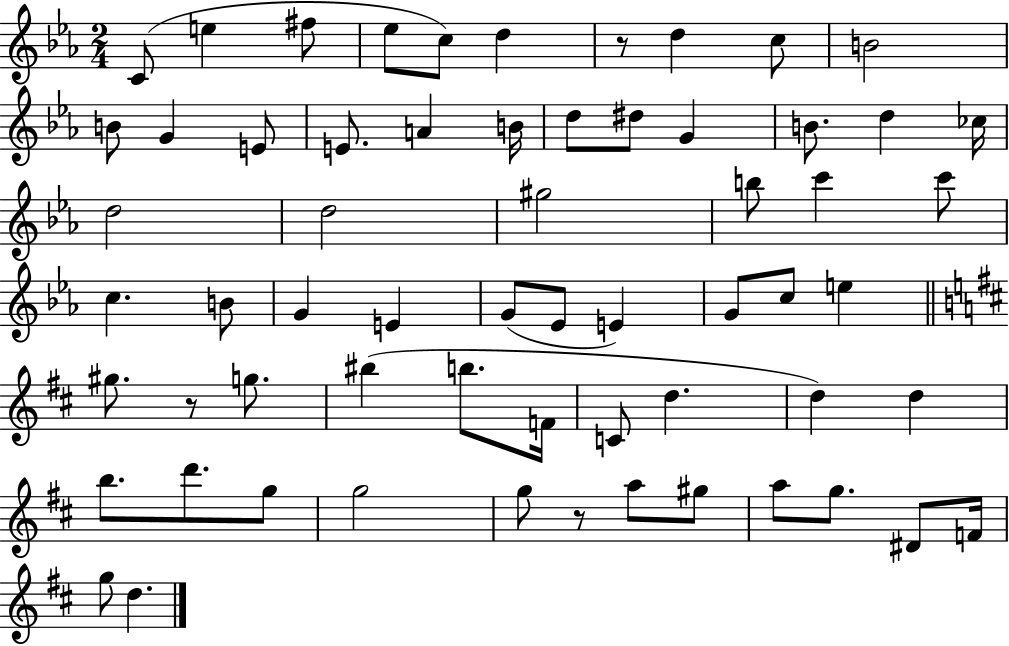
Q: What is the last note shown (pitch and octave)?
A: D5